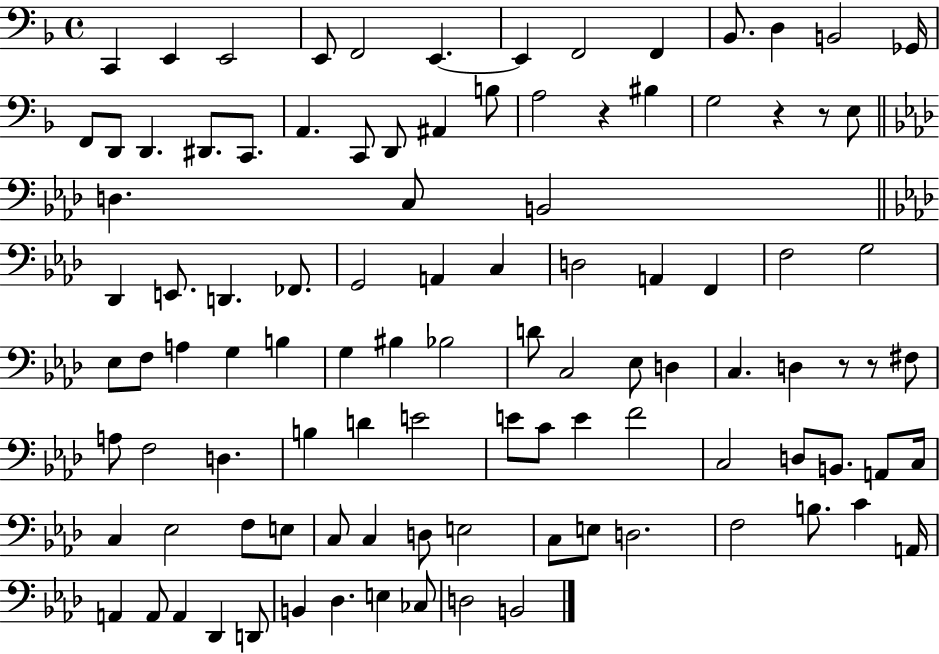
{
  \clef bass
  \time 4/4
  \defaultTimeSignature
  \key f \major
  c,4 e,4 e,2 | e,8 f,2 e,4.~ | e,4 f,2 f,4 | bes,8. d4 b,2 ges,16 | \break f,8 d,8 d,4. dis,8. c,8. | a,4. c,8 d,8 ais,4 b8 | a2 r4 bis4 | g2 r4 r8 e8 | \break \bar "||" \break \key aes \major d4. c8 b,2 | \bar "||" \break \key aes \major des,4 e,8. d,4. fes,8. | g,2 a,4 c4 | d2 a,4 f,4 | f2 g2 | \break ees8 f8 a4 g4 b4 | g4 bis4 bes2 | d'8 c2 ees8 d4 | c4. d4 r8 r8 fis8 | \break a8 f2 d4. | b4 d'4 e'2 | e'8 c'8 e'4 f'2 | c2 d8 b,8. a,8 c16 | \break c4 ees2 f8 e8 | c8 c4 d8 e2 | c8 e8 d2. | f2 b8. c'4 a,16 | \break a,4 a,8 a,4 des,4 d,8 | b,4 des4. e4 ces8 | d2 b,2 | \bar "|."
}